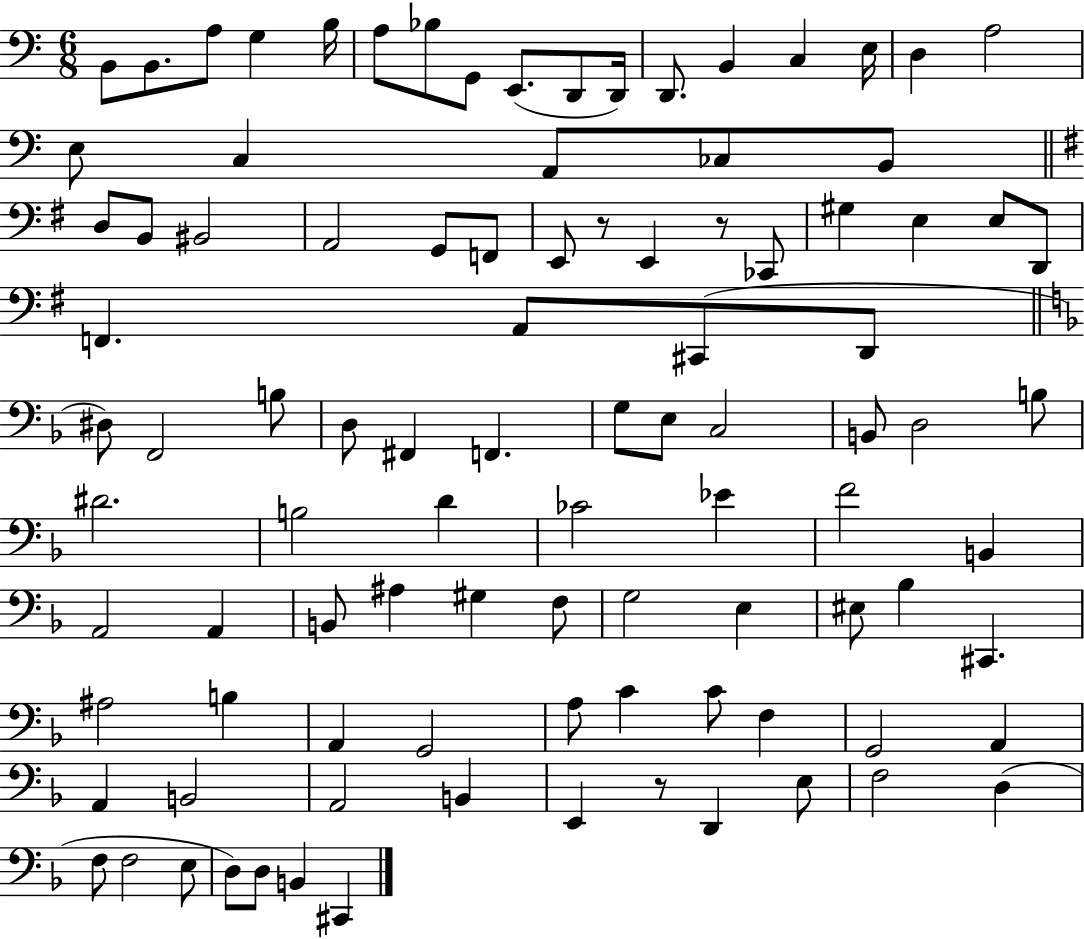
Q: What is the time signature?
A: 6/8